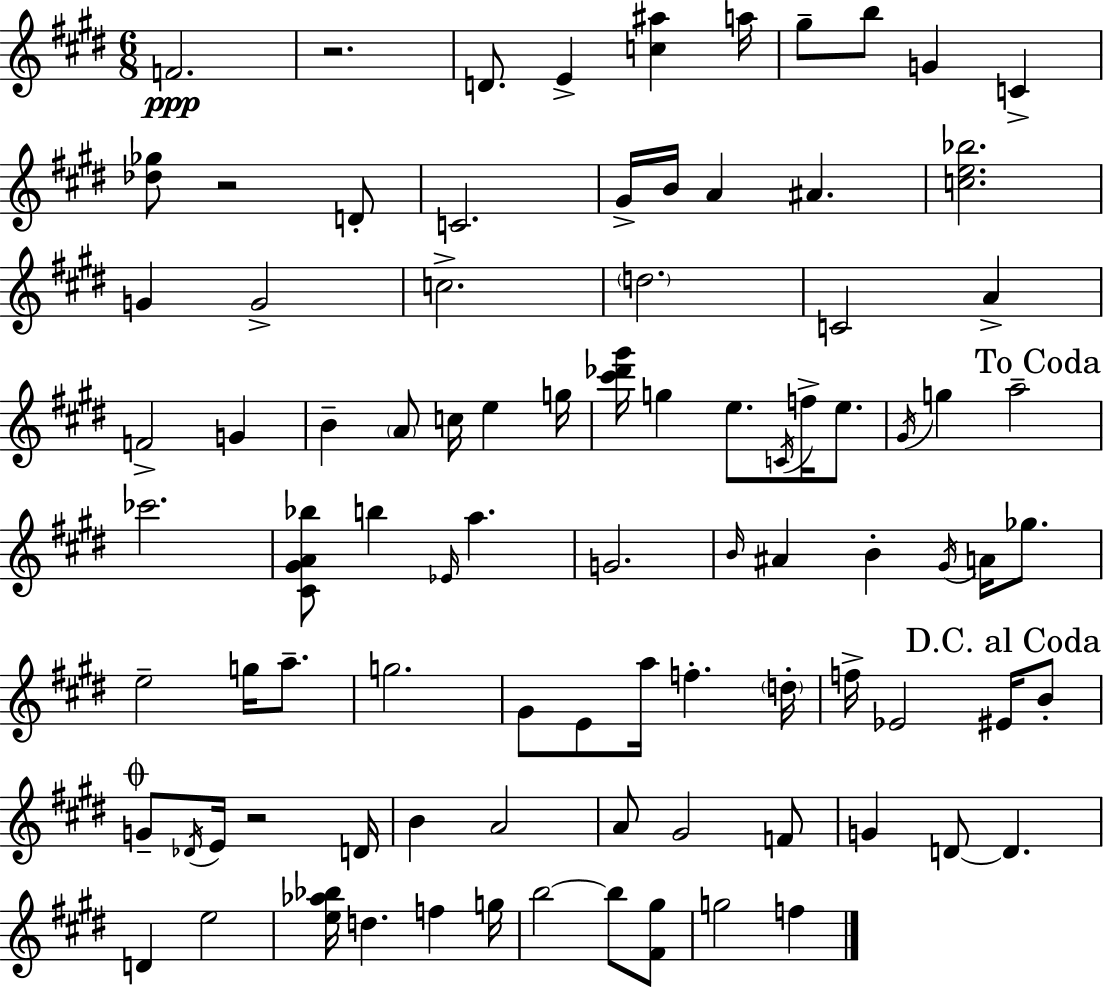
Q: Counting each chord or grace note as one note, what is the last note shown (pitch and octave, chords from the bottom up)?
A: F5